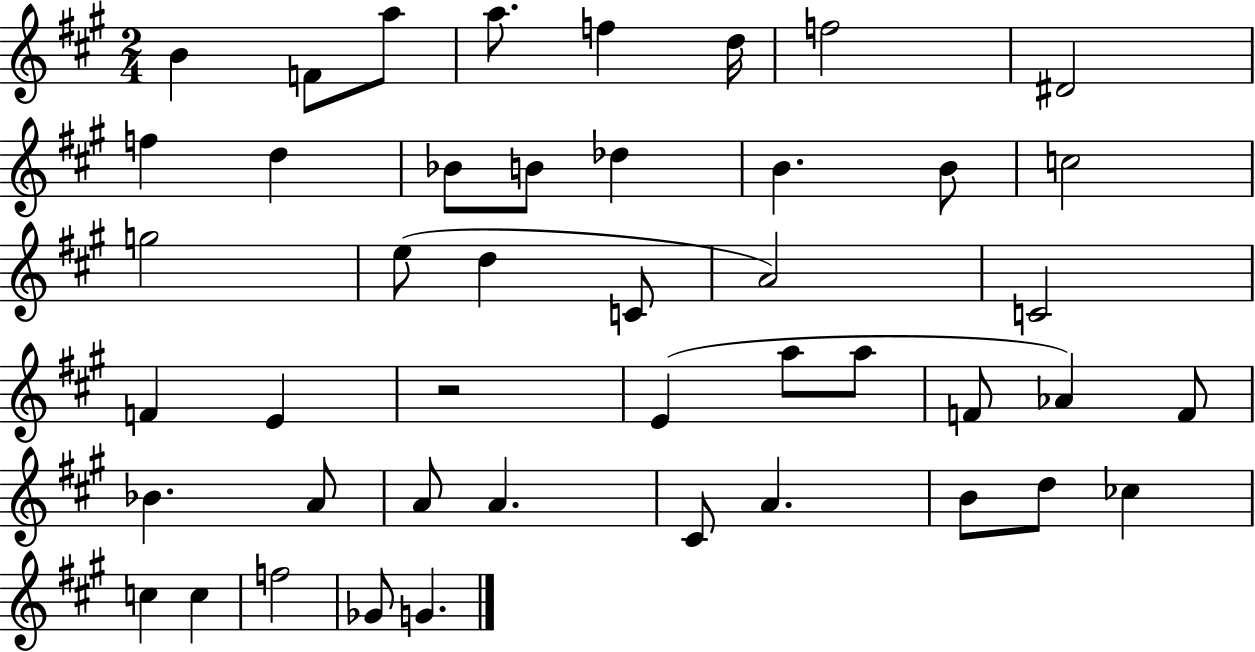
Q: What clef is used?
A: treble